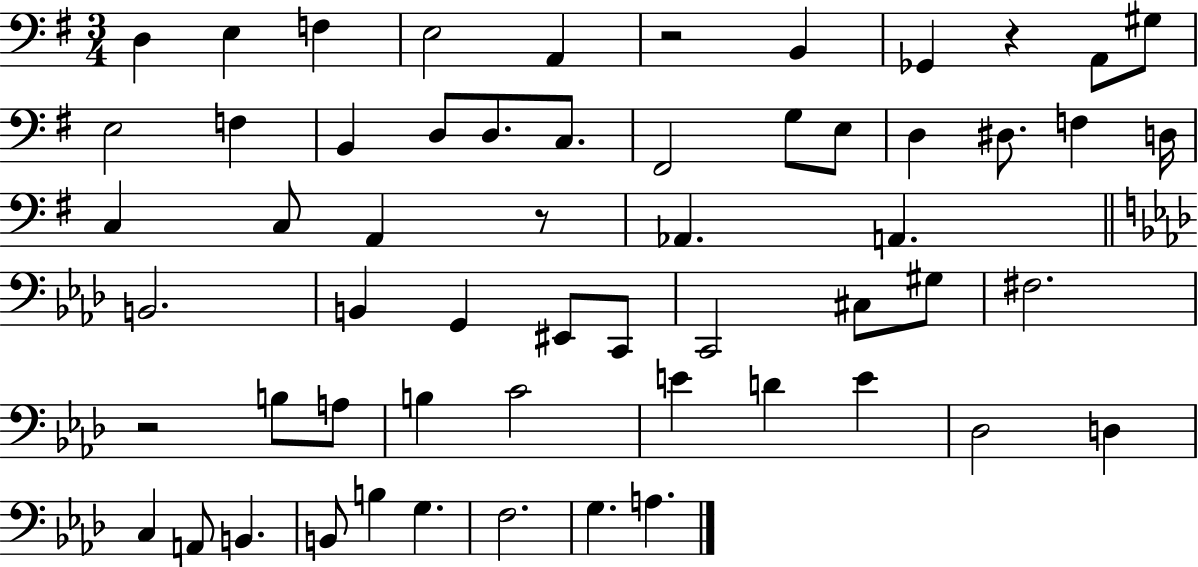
X:1
T:
M:3/4
L:1/8
K:G clef=bass
D,2 E,2 =F,2 | E,4 A,,2 | z4 B,,2 | _G,,2 z2 A,, ^G, |
E,4 =F,2 | B,,2 D, D,3/2 C,3/2 | F,,4 G, E, | D,2 ^D,3/2 =F,2 =D,/2 |
C,2 C, A,,2 z | _A,,3 =A,,3 ||
K:Ab clef=bass
=B,,6 | =B,,2 G,,2 ^E,, C,, | C,,4 ^C, ^G, | ^F,6 |
z4 =B, =A, | =B,2 C4 | =E2 =D2 =E2 | D,4 =D,2 |
C,2 =A,, =B,,3 | =B,, =B,2 G,3 | F,6 | G,3 =A,3 |]